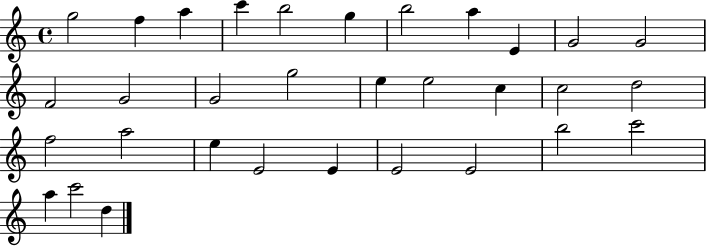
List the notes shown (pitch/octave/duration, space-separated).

G5/h F5/q A5/q C6/q B5/h G5/q B5/h A5/q E4/q G4/h G4/h F4/h G4/h G4/h G5/h E5/q E5/h C5/q C5/h D5/h F5/h A5/h E5/q E4/h E4/q E4/h E4/h B5/h C6/h A5/q C6/h D5/q